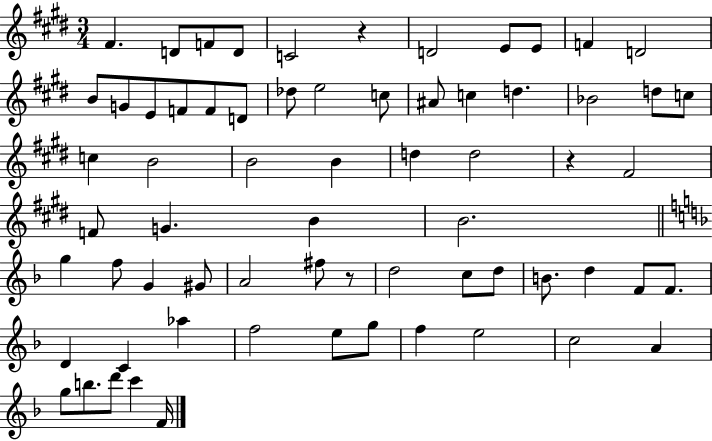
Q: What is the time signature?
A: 3/4